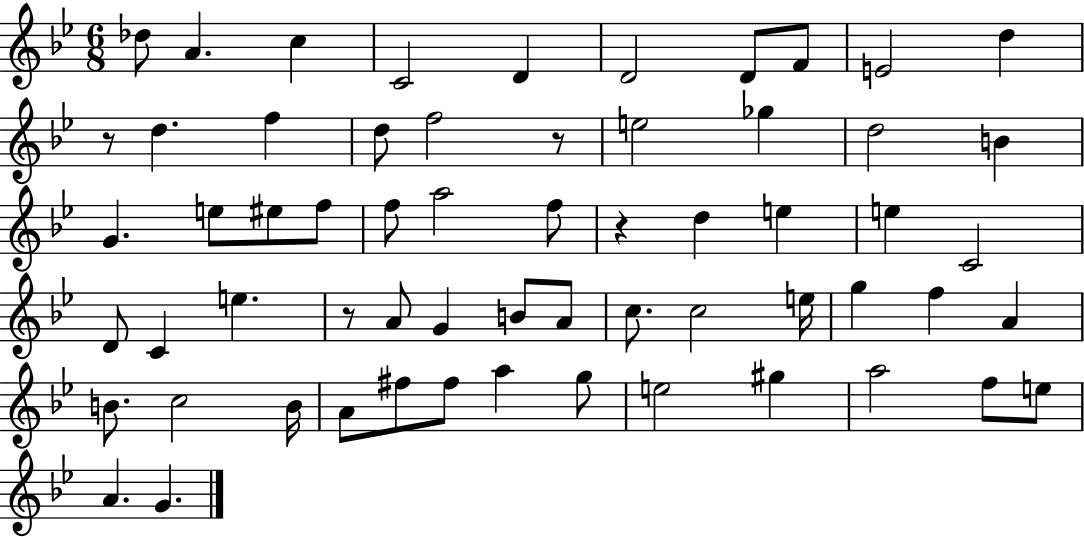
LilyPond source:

{
  \clef treble
  \numericTimeSignature
  \time 6/8
  \key bes \major
  des''8 a'4. c''4 | c'2 d'4 | d'2 d'8 f'8 | e'2 d''4 | \break r8 d''4. f''4 | d''8 f''2 r8 | e''2 ges''4 | d''2 b'4 | \break g'4. e''8 eis''8 f''8 | f''8 a''2 f''8 | r4 d''4 e''4 | e''4 c'2 | \break d'8 c'4 e''4. | r8 a'8 g'4 b'8 a'8 | c''8. c''2 e''16 | g''4 f''4 a'4 | \break b'8. c''2 b'16 | a'8 fis''8 fis''8 a''4 g''8 | e''2 gis''4 | a''2 f''8 e''8 | \break a'4. g'4. | \bar "|."
}